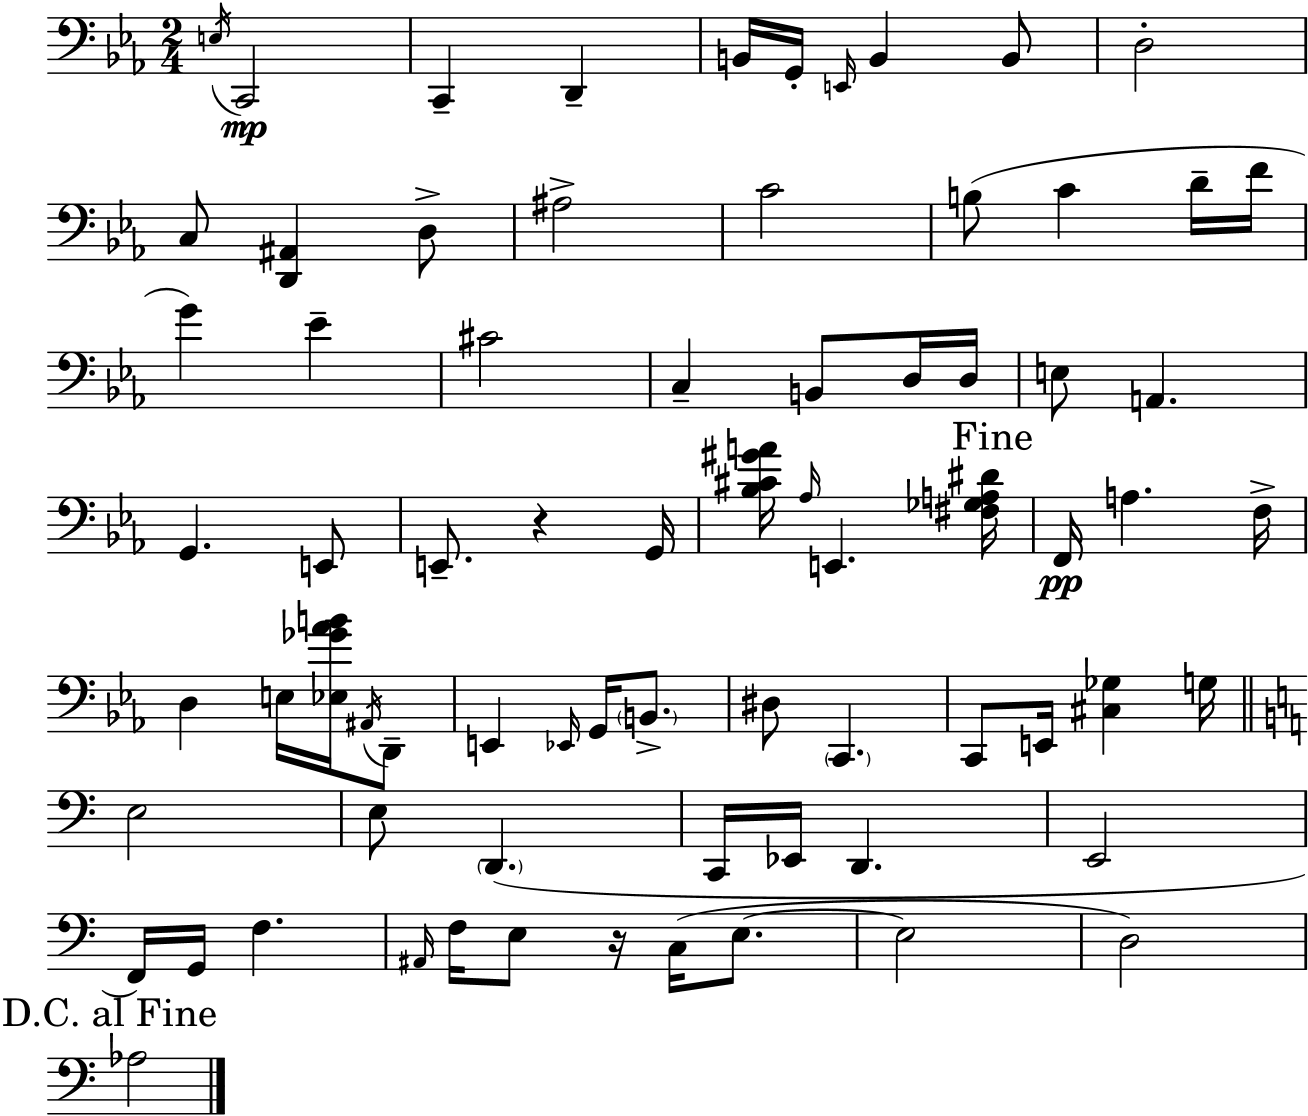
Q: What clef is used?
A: bass